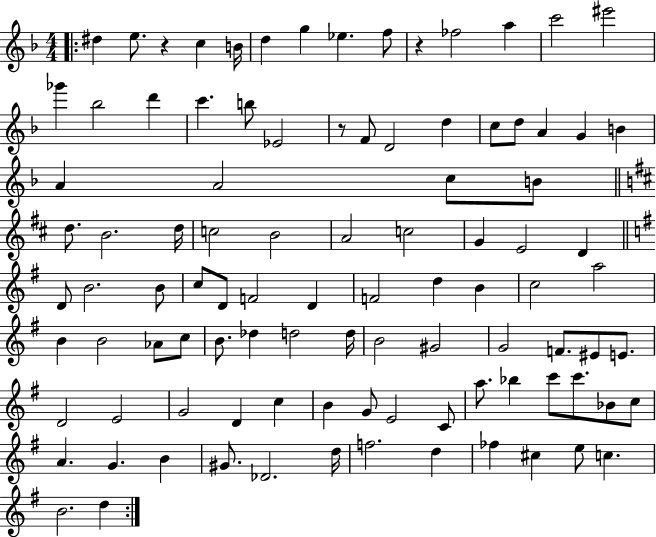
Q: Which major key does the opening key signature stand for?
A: F major